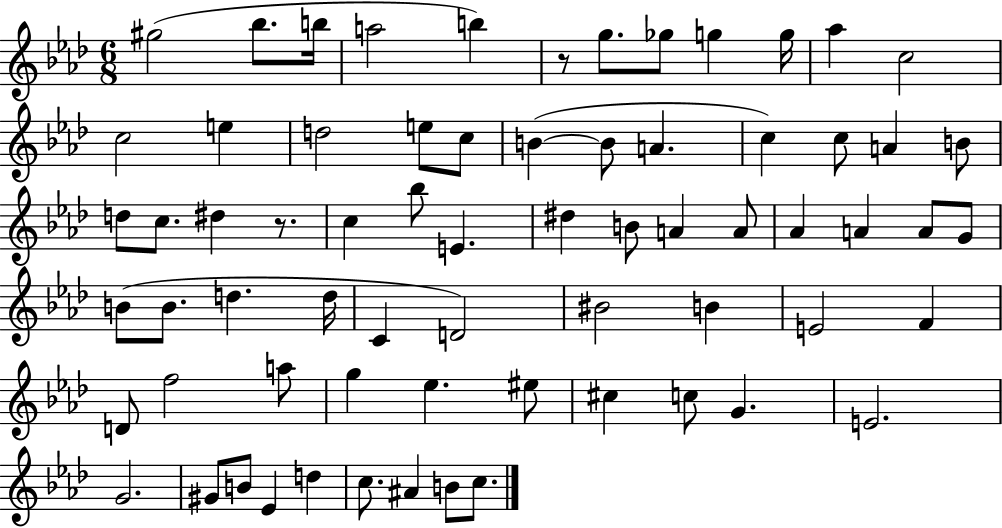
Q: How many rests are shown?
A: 2